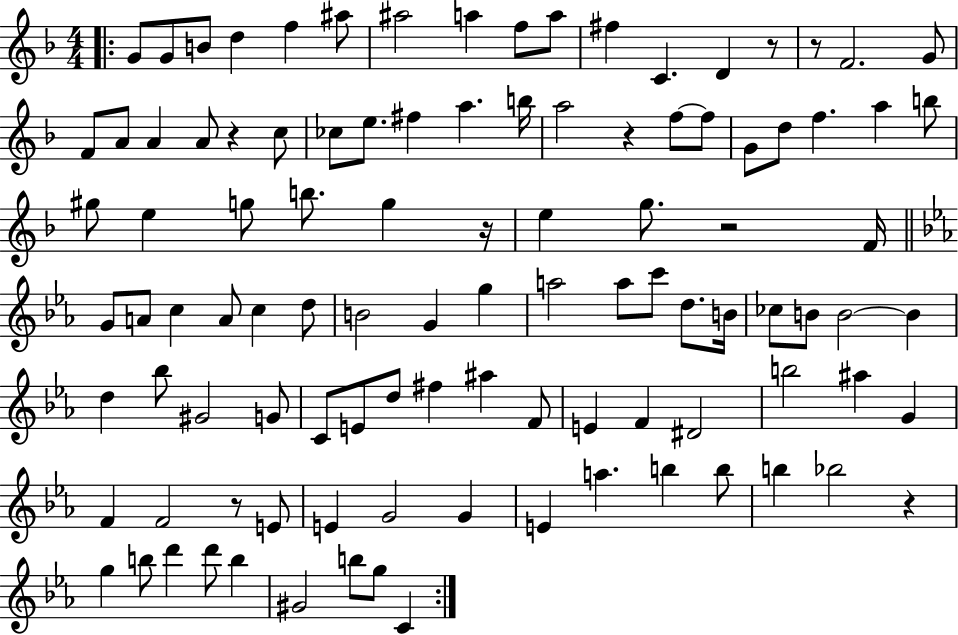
X:1
T:
M:4/4
L:1/8
K:F
|: G G =B d2 f2 ^a | ^a4 =a2 f =a | ^f2 C3 D2 z | z F6 G |
F A A2 A z2 c | _c e3/2 ^f2 a3 =b/2 | a4 z2 f- f | G d f3 a2 =b |
^g e2 =g =b3/2 =g2 z/2 | e2 g3/2 z4 F/2 ||
K:Cm
G =A c2 =A c2 d | =B4 G2 g2 | =a4 =a c' d3/2 =B/2 | _c =B =B4- =B2 |
d2 b ^G4 =G | C =E d ^f2 ^a2 =F | =E2 F2 ^D4 | =b4 ^a2 G2 |
F2 F4 z =E | =E2 G4 G2 | =E2 =a3 =b2 =b | =b2 _b4 z2 |
g2 =b d'2 d' =b2 | ^G4 =b =g C2 :|